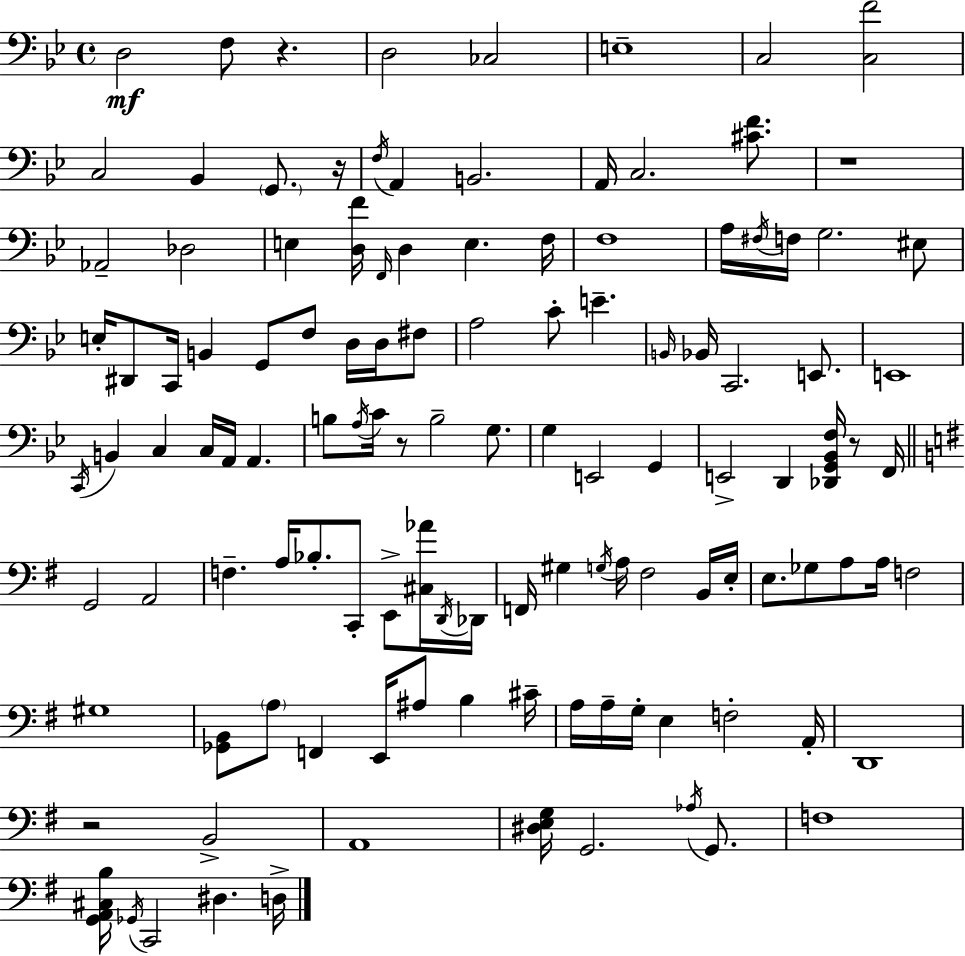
X:1
T:
M:C
L:1/8
K:Bb clef=bass
!mf!D,4 F, z3 | D,4 _C,4 | !tenuto!=E,8 | C,4 [C,F]4 |
C,4 B,,2 G,,3/2 z/2 | {/F,/2} A,,2 =B,,6 | A,,/2 C,6 [^CF]3/2 | z8 |
!tenuto!_A,,4 _D,4 | =E,2 [D,F]/2 {F,,/2} D,2 =E,3 F,/2 | F,8 | A,/2 {/^F,/2} =F,/2 G,6 ^E, |
.=E,/2 ^D,, C,,/2 =B,,2 G,, F, =D,/2 =D,/2 ^F, | A,4 .C !tenuto!=E3 | {=B,,/2} _B,,/2 C,,6 =E,,3/2 | =E,,8 |
{/C,,/2} =B,,2 C,2 C,/2 A,,/2 A,,3 | =B, {/A,/2} C/2 z !tenuto!=B,4 G,3/2 | G,2 =E,,4 G,,2 | !accent!=E,,4 D,,2 [_D,,G,,B,,F,]/2 z F,,/2 ||
K:G clef=bass
G,,4 A,,4 | !tenuto!=F,3 A,/2 ._B,3/2 .C,, !accent!E,, [^C,_A]/2 {/D,,/2} _D,,/2 | =F,,/2 ^G,2 {/=G,/2} A,/2 ^F,4 B,,/2 .E,/2 | E,3/2 _G, A, A,/2 =F,4 |
^G,8 | [_G,,B,,] A, =F,,2 E,,/2 ^A, B,2 !tenuto!^C/2 | A,/2 !tenuto!A,/2 .G,/2 E,2 .=F,4 .A,,/2 | D,,8 |
z4 !accent!B,,4 | A,,8 | [^D,E,G,]/2 G,,6 {/_A,/2} G,,3/2 | =F,8 |
[G,,A,,^C,B,]/2 {/_G,,/2} =C,,4 ^D,3 !accent!=D,/2 |]